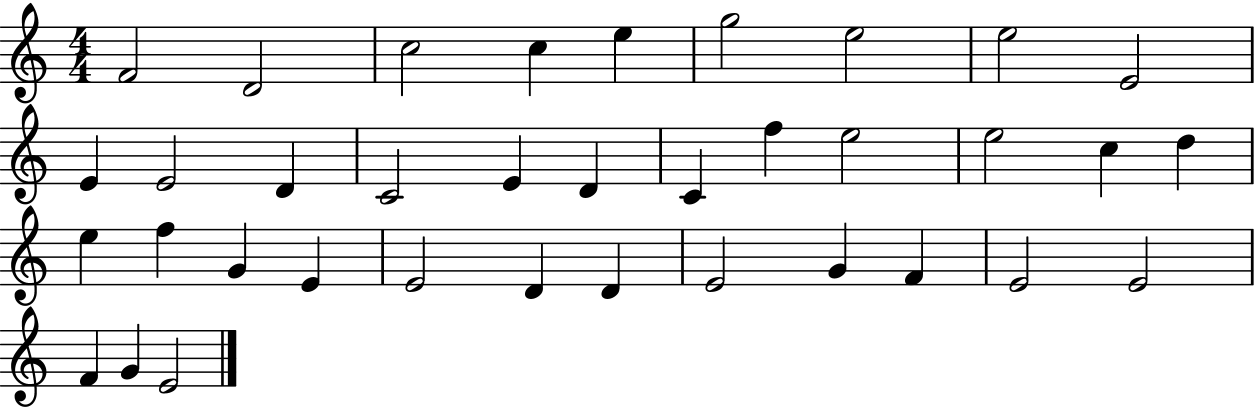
F4/h D4/h C5/h C5/q E5/q G5/h E5/h E5/h E4/h E4/q E4/h D4/q C4/h E4/q D4/q C4/q F5/q E5/h E5/h C5/q D5/q E5/q F5/q G4/q E4/q E4/h D4/q D4/q E4/h G4/q F4/q E4/h E4/h F4/q G4/q E4/h